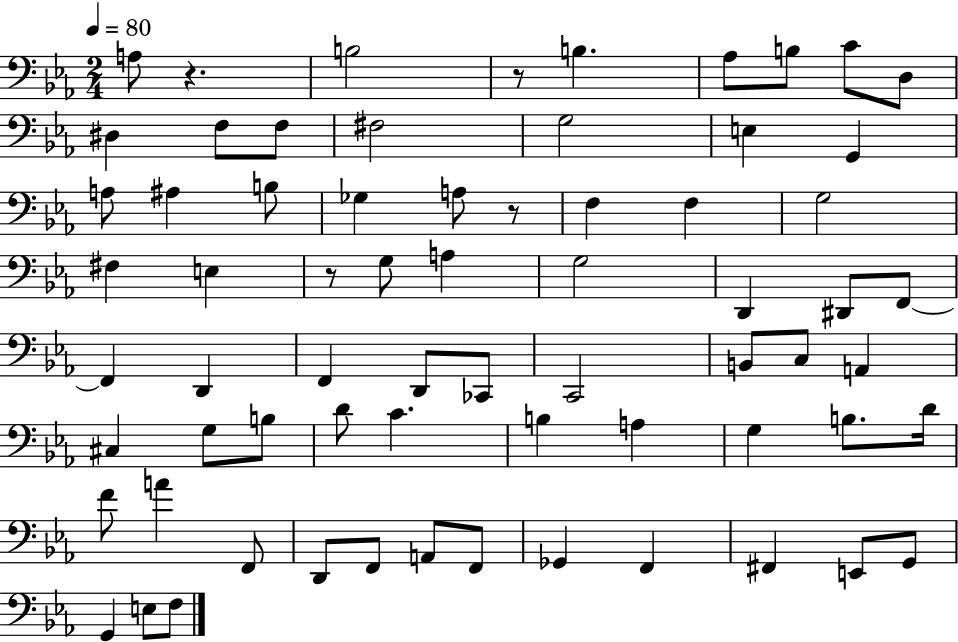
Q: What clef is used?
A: bass